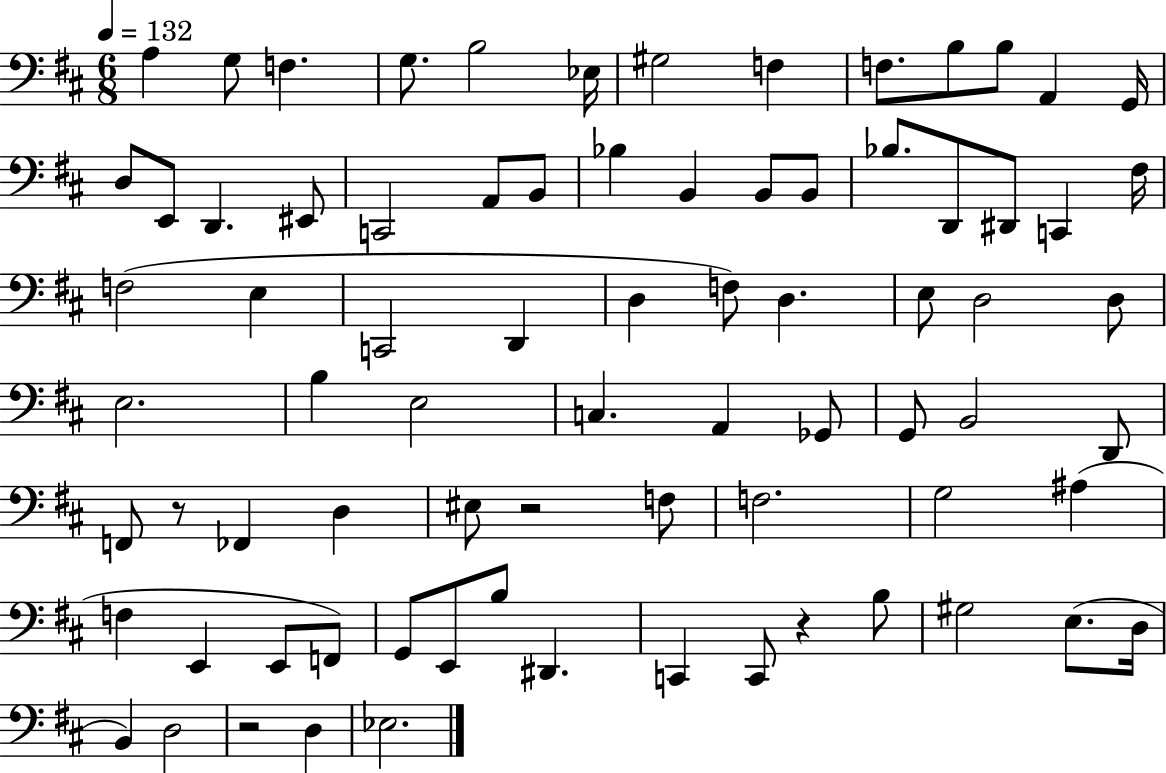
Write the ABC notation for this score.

X:1
T:
M:6/8
L:1/8
Q:1/4=132
K:D clef=bass
A,2 G, =F,3 | G,3/2 B,4 _E,/2 | ^G,4 =F,2 | =F,3/2 B, B, A,,2 G,,/2 |
D, E,, D,,3 ^E,, | =C,,4 A,, B,, | _B,2 =B,,2 =B,, =B,, | _B,3/2 D,, ^D,, =C,,2 F,/2 |
(=F,4 E,2 | =C,,4 D,,2 | D,2 =F,) D,3 | E, D,4 D, |
E,6 | B,2 E,4 | =C,3 A,,2 _G,, | G,, B,,4 D,, |
=F,, z _F,,2 D,2 | ^E, z4 =F, | =F,6 | G,4 (^A,2 |
=F,2 E,,2 E,, =F,,) | G,, E,, B, ^D,,3 | =C,,2 =C,, z2 B, | ^G,4 (E,3/2 D,/2 |
B,,2) D,4 | z4 D,2 | _E,6 |]